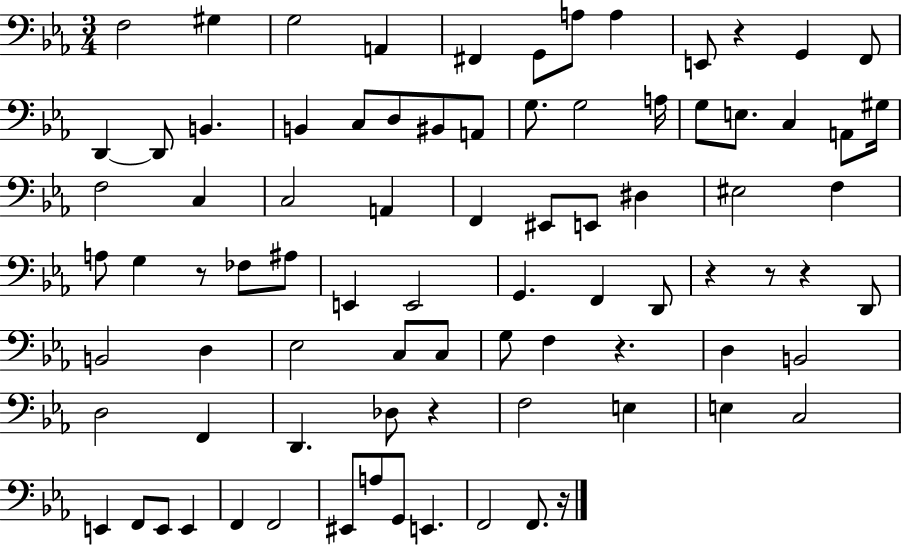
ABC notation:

X:1
T:
M:3/4
L:1/8
K:Eb clef=bass
F,4 ^G,2 | G,4 =A,,2 | ^F,,2 G,, =A, =A,2 | =E,, z2 G,,2 F,, |
D,,2- D,, =B,,3 | =B,,2 C, D, ^B,, =A,, | G,3/2 G,4 =A,/2 | G, =E,3/2 C,2 =A,, ^G,/2 |
F,4 C,2 | C,4 =A,,2 | F,,2 ^E,, =E,, ^D,2 | ^E,4 F,2 |
=A, G,2 z _F, ^A, | =E,,2 =E,,4 | G,,3 F,,2 D,, | z2 z z2 D,, |
=B,,4 D,2 | E,4 C, C, | G, F,2 z3 | D,2 =B,,4 |
D,4 F,,2 | D,,3 _D, z2 | F,4 =E,2 | =E,2 C,4 |
=E,,2 F,, =E,, =E,,2 | F,,2 F,,4 | ^E,, =A, G,, =E,,3 | F,,4 F,,3/2 z/2 |]